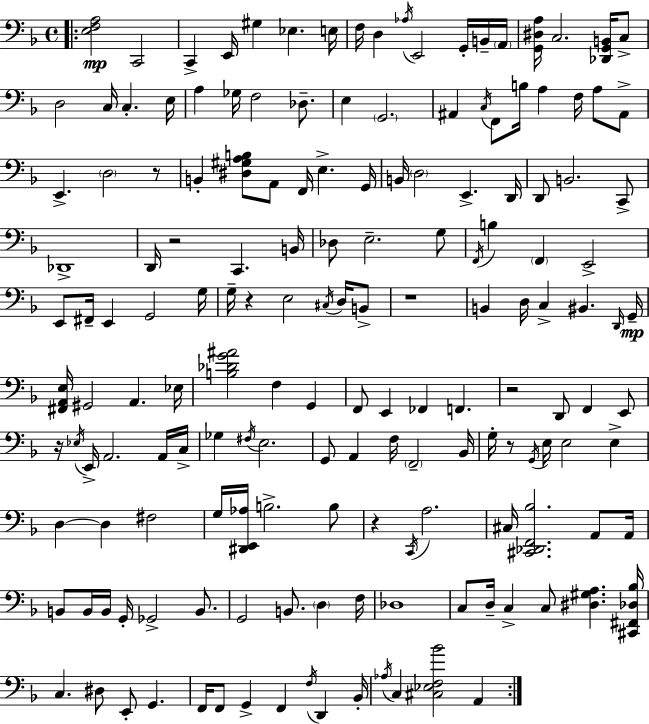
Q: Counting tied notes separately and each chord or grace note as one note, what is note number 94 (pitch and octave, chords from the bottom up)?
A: E2